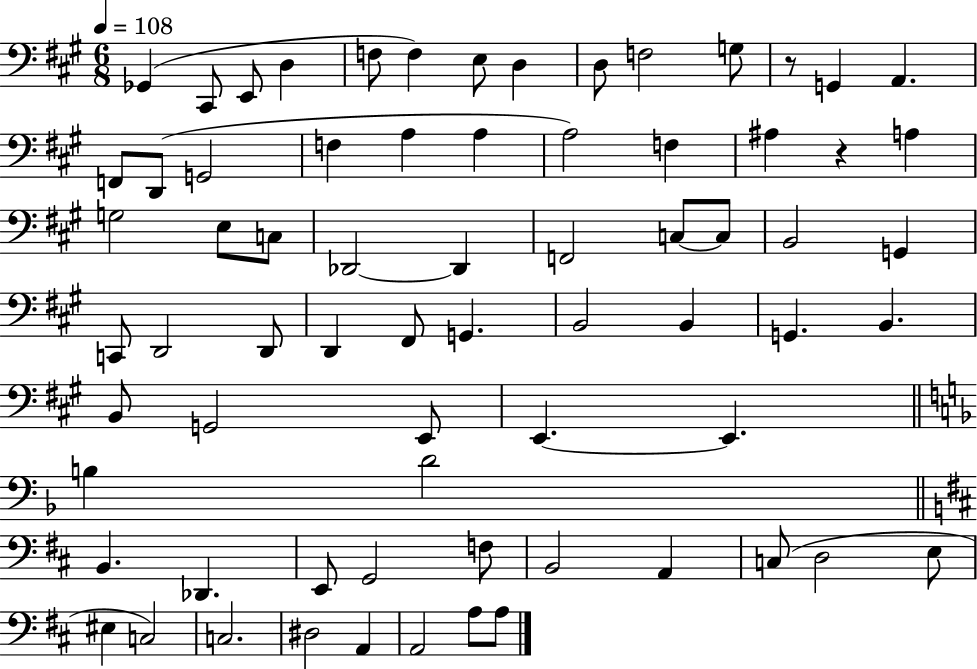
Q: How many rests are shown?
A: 2